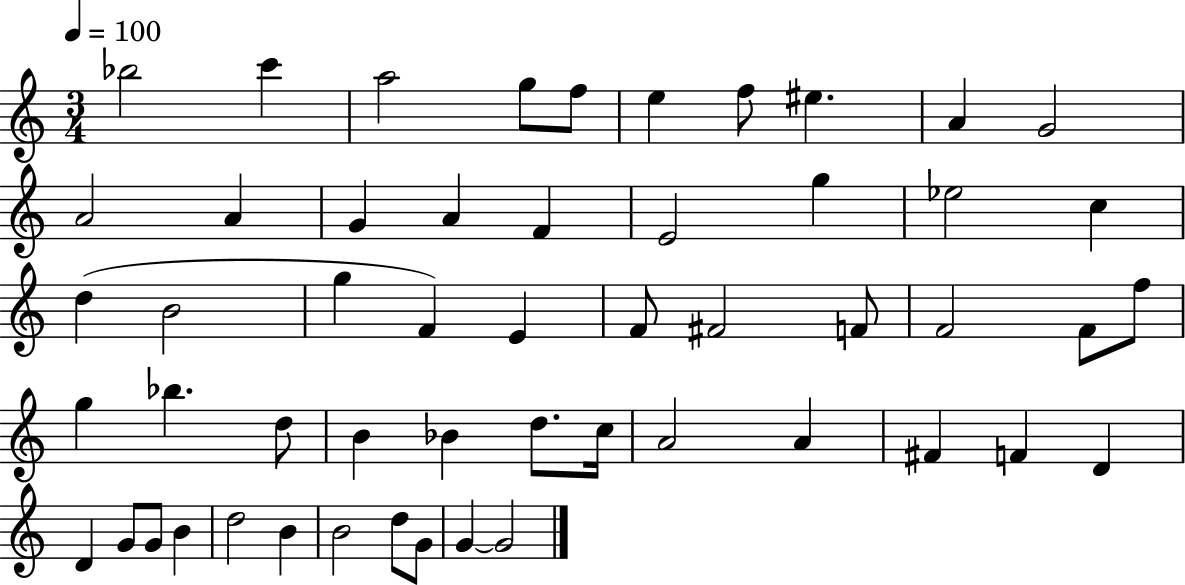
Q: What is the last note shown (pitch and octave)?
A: G4